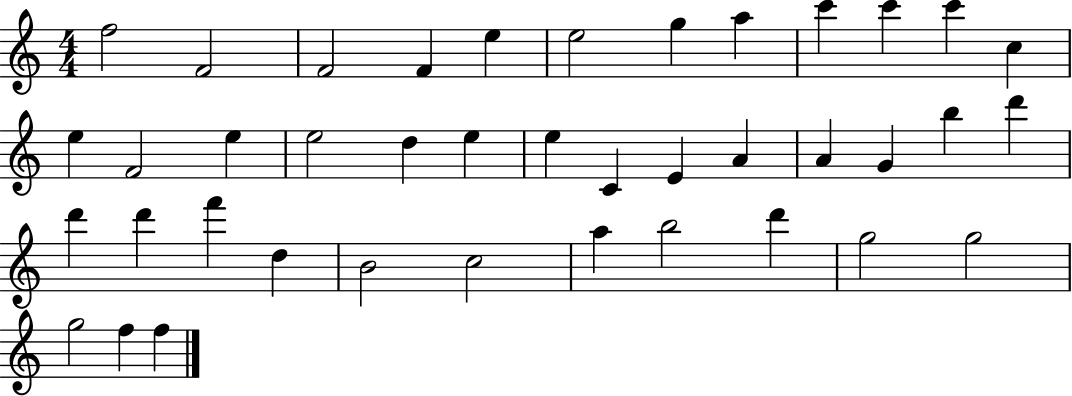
F5/h F4/h F4/h F4/q E5/q E5/h G5/q A5/q C6/q C6/q C6/q C5/q E5/q F4/h E5/q E5/h D5/q E5/q E5/q C4/q E4/q A4/q A4/q G4/q B5/q D6/q D6/q D6/q F6/q D5/q B4/h C5/h A5/q B5/h D6/q G5/h G5/h G5/h F5/q F5/q